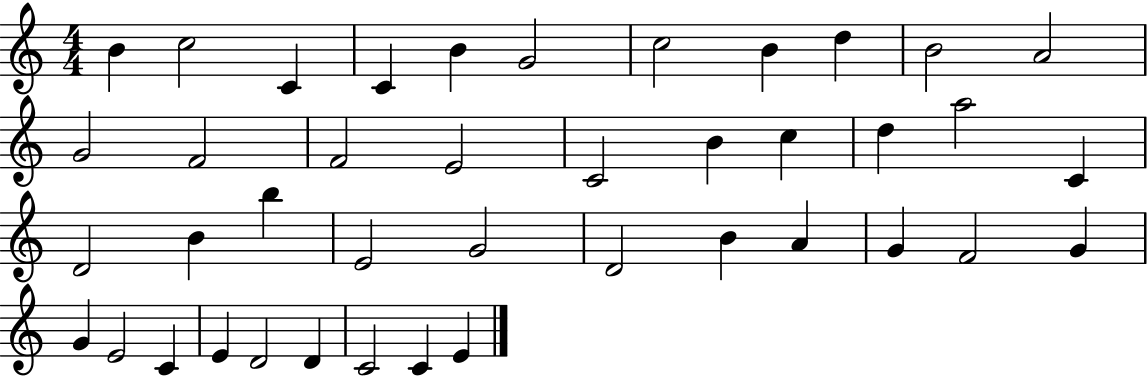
B4/q C5/h C4/q C4/q B4/q G4/h C5/h B4/q D5/q B4/h A4/h G4/h F4/h F4/h E4/h C4/h B4/q C5/q D5/q A5/h C4/q D4/h B4/q B5/q E4/h G4/h D4/h B4/q A4/q G4/q F4/h G4/q G4/q E4/h C4/q E4/q D4/h D4/q C4/h C4/q E4/q